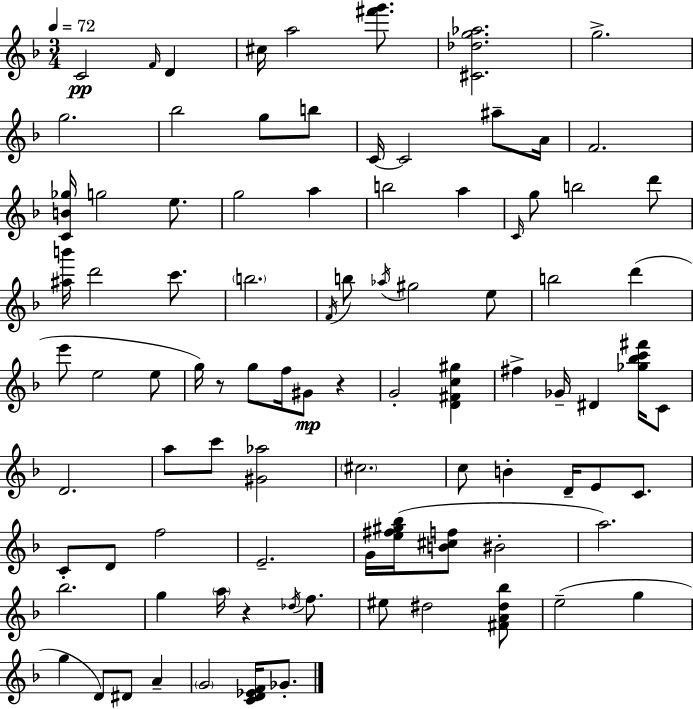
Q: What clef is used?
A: treble